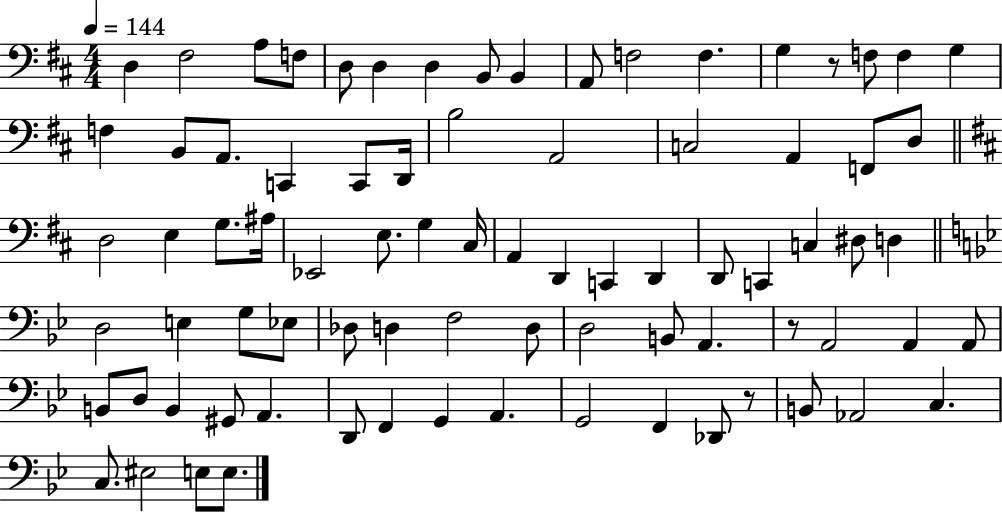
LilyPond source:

{
  \clef bass
  \numericTimeSignature
  \time 4/4
  \key d \major
  \tempo 4 = 144
  d4 fis2 a8 f8 | d8 d4 d4 b,8 b,4 | a,8 f2 f4. | g4 r8 f8 f4 g4 | \break f4 b,8 a,8. c,4 c,8 d,16 | b2 a,2 | c2 a,4 f,8 d8 | \bar "||" \break \key d \major d2 e4 g8. ais16 | ees,2 e8. g4 cis16 | a,4 d,4 c,4 d,4 | d,8 c,4 c4 dis8 d4 | \break \bar "||" \break \key bes \major d2 e4 g8 ees8 | des8 d4 f2 d8 | d2 b,8 a,4. | r8 a,2 a,4 a,8 | \break b,8 d8 b,4 gis,8 a,4. | d,8 f,4 g,4 a,4. | g,2 f,4 des,8 r8 | b,8 aes,2 c4. | \break c8. eis2 e8 e8. | \bar "|."
}